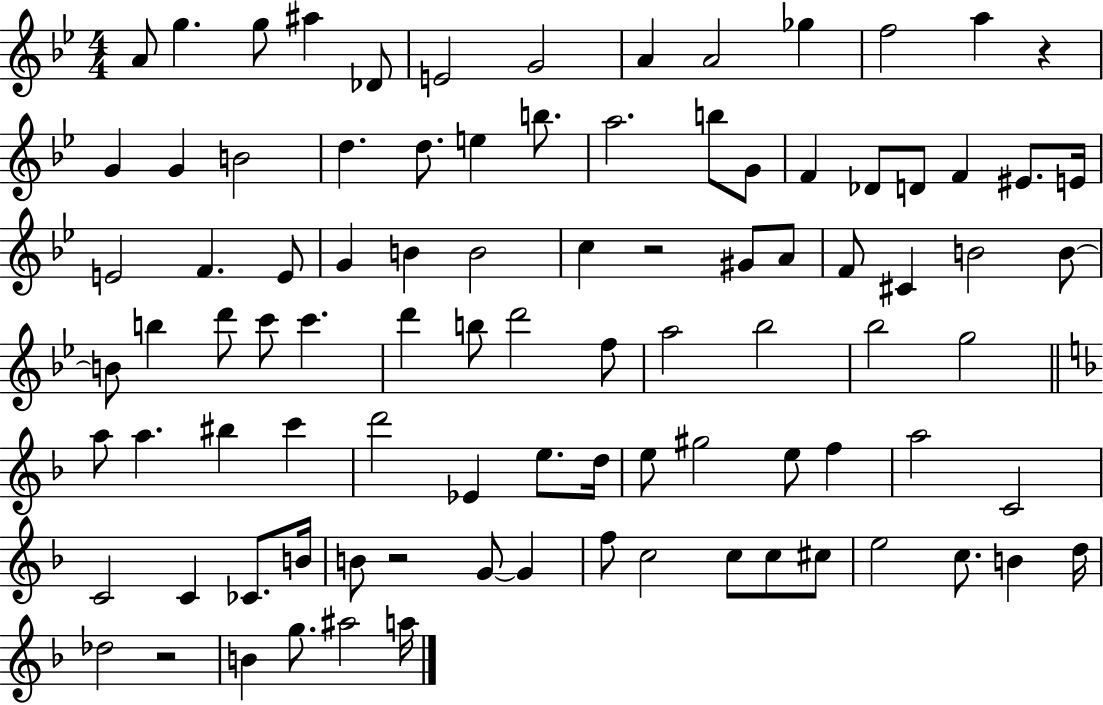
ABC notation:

X:1
T:
M:4/4
L:1/8
K:Bb
A g3 g ^a2 _D | =E4 G4 | A2 A4 _g2 | f4 a2 z2 |
G2 G2 =B4 | d3 d3/2 =e2 =b3/2 | a6 =b G | F2 _D =D F2 ^E3/2 =E/2 |
=E4 F3 =E | G2 =B2 =B4 | c2 z4 ^G A | F ^C2 =B4 =B- |
=B =b2 d' c' c'3 | d'2 =b d'4 f | a4 b4 | b4 g4 ||
K:Dm
a a3 ^b2 c'2 | d'4 _E2 =e3/2 d/2 | e ^g4 e f2 | a4 C4 |
C4 C2 _C3/2 =B/2 | =B z4 G- G2 | f c4 c c ^c | e4 c3/2 =B2 d/2 |
_d4 z4 | =B2 g3/2 ^a4 =a/2 |]